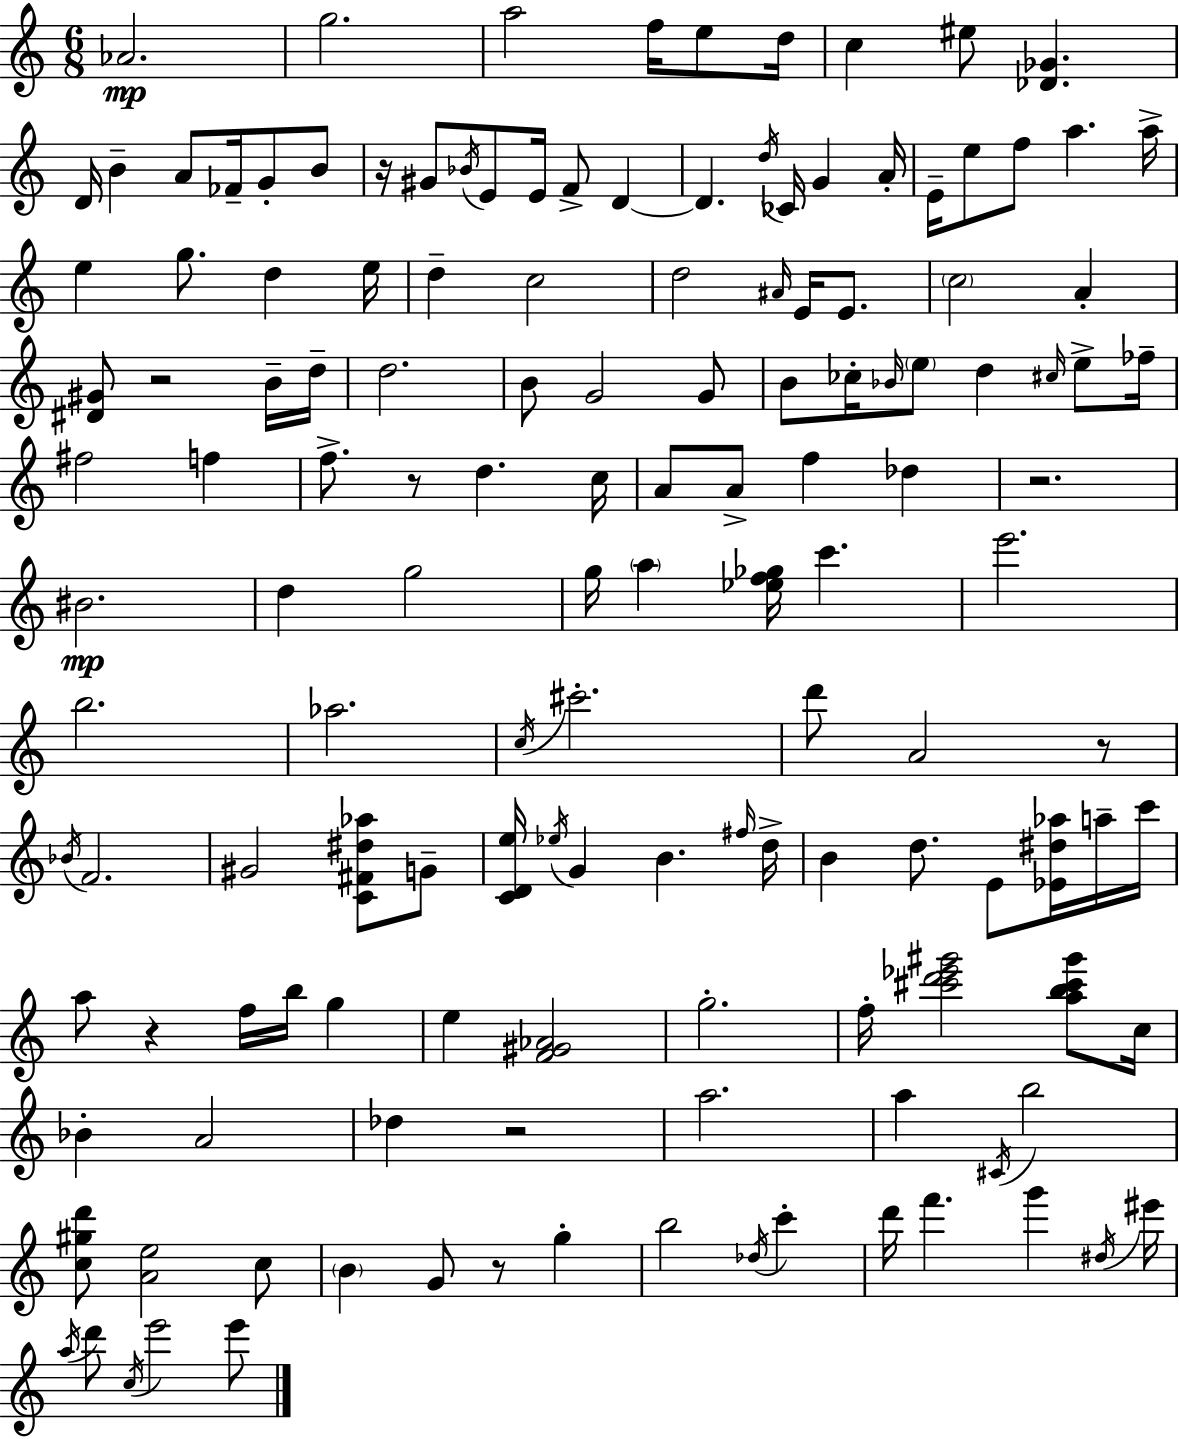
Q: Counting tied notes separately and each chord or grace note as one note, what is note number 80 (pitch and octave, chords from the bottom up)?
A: D6